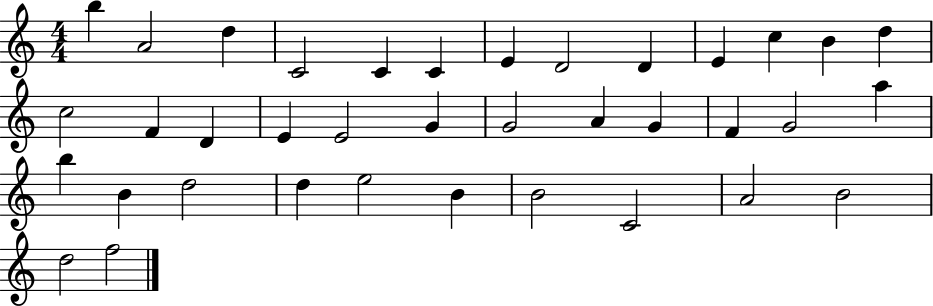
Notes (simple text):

B5/q A4/h D5/q C4/h C4/q C4/q E4/q D4/h D4/q E4/q C5/q B4/q D5/q C5/h F4/q D4/q E4/q E4/h G4/q G4/h A4/q G4/q F4/q G4/h A5/q B5/q B4/q D5/h D5/q E5/h B4/q B4/h C4/h A4/h B4/h D5/h F5/h